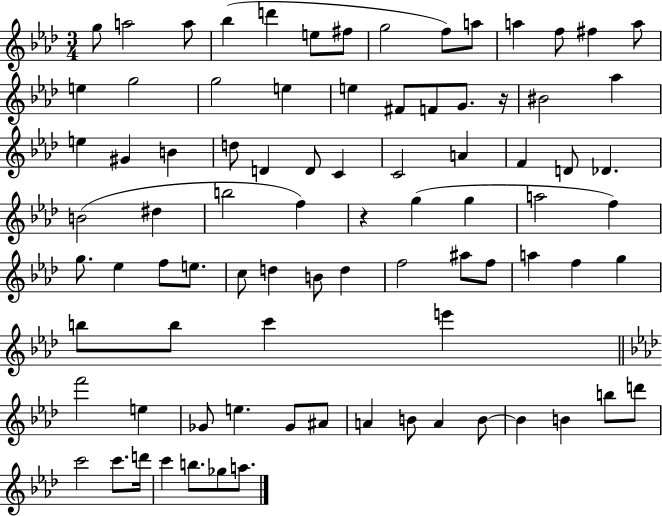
G5/e A5/h A5/e Bb5/q D6/q E5/e F#5/e G5/h F5/e A5/e A5/q F5/e F#5/q A5/e E5/q G5/h G5/h E5/q E5/q F#4/e F4/e G4/e. R/s B#4/h Ab5/q E5/q G#4/q B4/q D5/e D4/q D4/e C4/q C4/h A4/q F4/q D4/e Db4/q. B4/h D#5/q B5/h F5/q R/q G5/q G5/q A5/h F5/q G5/e. Eb5/q F5/e E5/e. C5/e D5/q B4/e D5/q F5/h A#5/e F5/e A5/q F5/q G5/q B5/e B5/e C6/q E6/q F6/h E5/q Gb4/e E5/q. Gb4/e A#4/e A4/q B4/e A4/q B4/e B4/q B4/q B5/e D6/e C6/h C6/e. D6/s C6/q B5/e. Gb5/e A5/e.